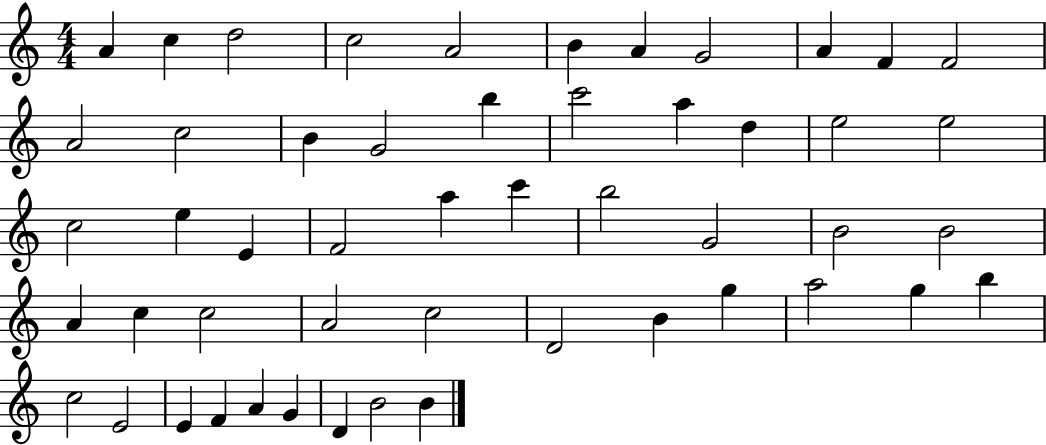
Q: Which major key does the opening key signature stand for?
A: C major